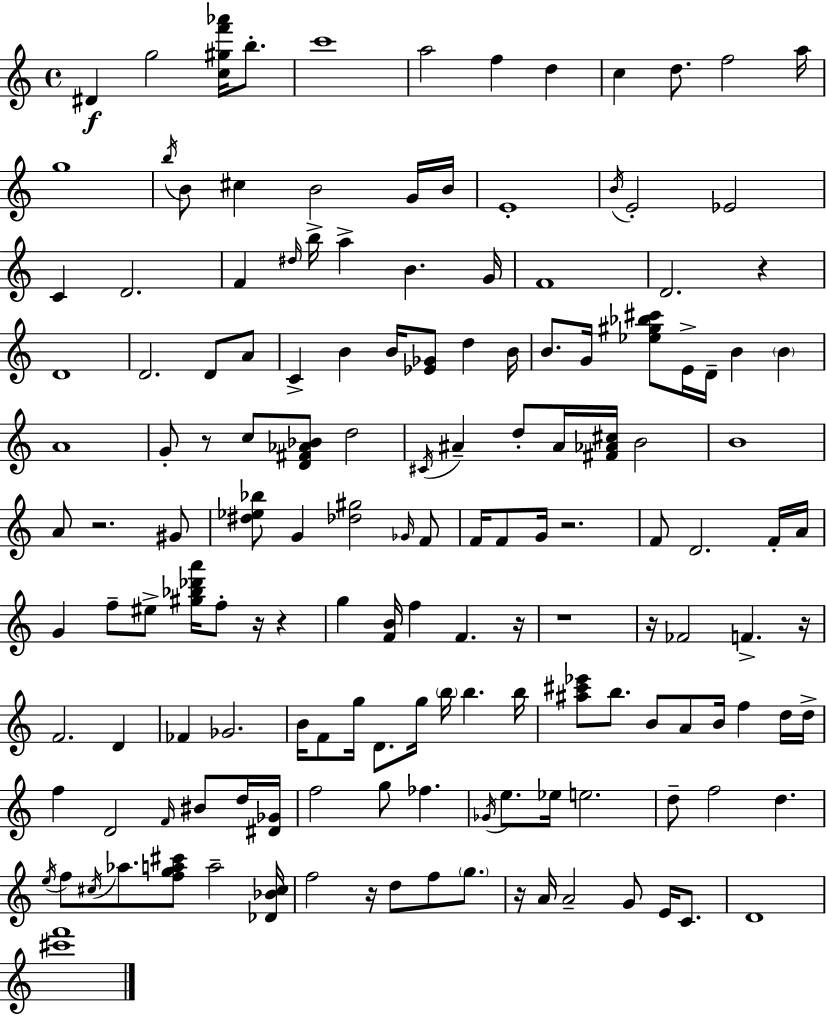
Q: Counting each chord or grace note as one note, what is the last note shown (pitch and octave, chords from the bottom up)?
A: [C#6,F6]